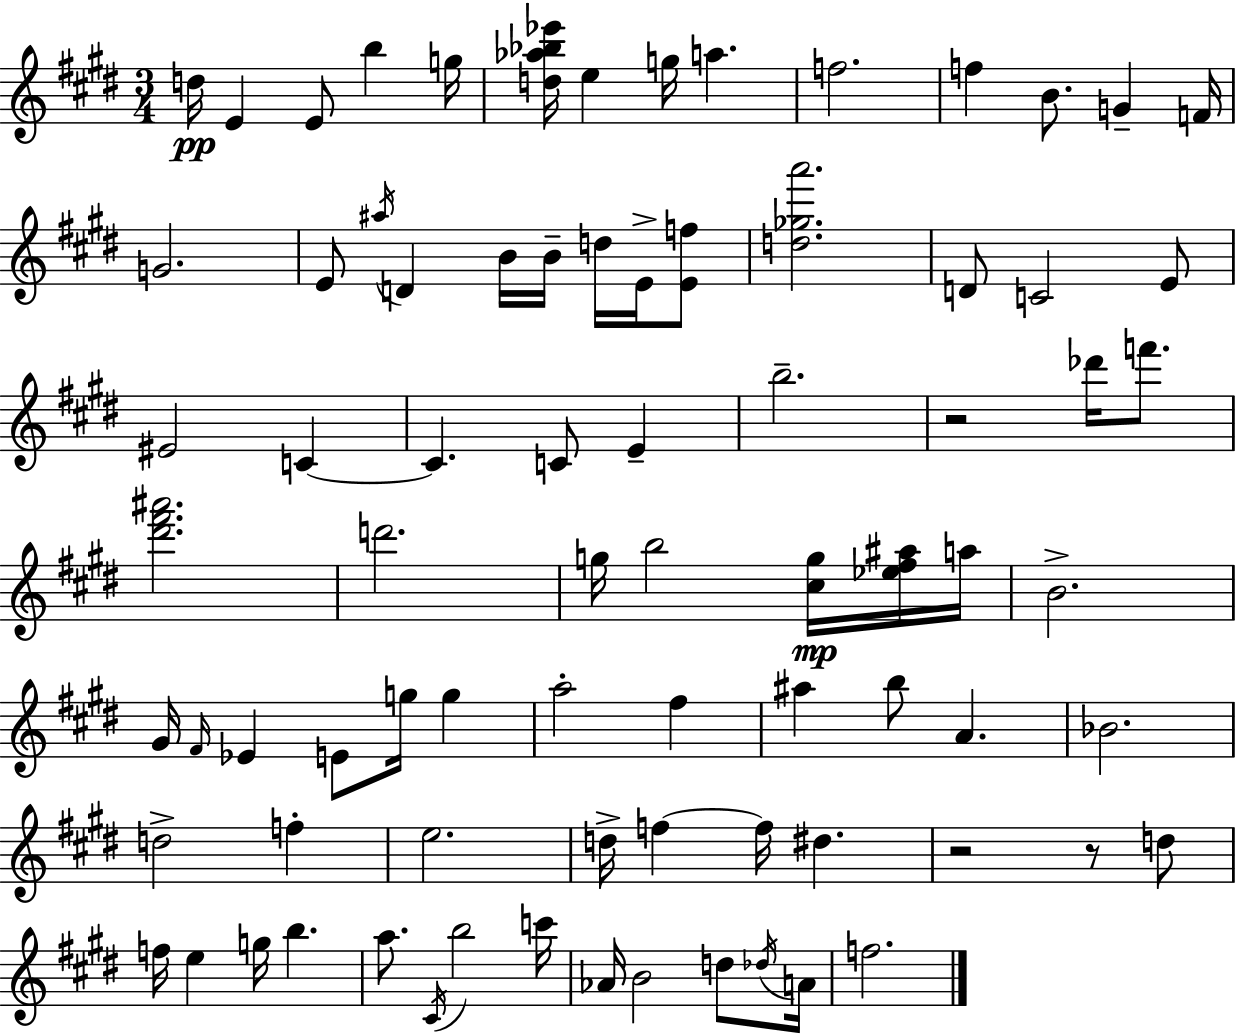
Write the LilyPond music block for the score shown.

{
  \clef treble
  \numericTimeSignature
  \time 3/4
  \key e \major
  d''16\pp e'4 e'8 b''4 g''16 | <d'' aes'' bes'' ees'''>16 e''4 g''16 a''4. | f''2. | f''4 b'8. g'4-- f'16 | \break g'2. | e'8 \acciaccatura { ais''16 } d'4 b'16 b'16-- d''16 e'16-> <e' f''>8 | <d'' ges'' a'''>2. | d'8 c'2 e'8 | \break eis'2 c'4~ | c'4. c'8 e'4-- | b''2.-- | r2 des'''16 f'''8. | \break <dis''' fis''' ais'''>2. | d'''2. | g''16 b''2 <cis'' g''>16\mp <ees'' fis'' ais''>16 a''16 | b'2.-> | \break gis'16 \grace { fis'16 } ees'4 e'8 g''16 g''4 | a''2-. fis''4 | ais''4 b''8 a'4. | bes'2. | \break d''2-> f''4-. | e''2. | d''16-> f''4~ f''16 dis''4. | r2 r8 d''8 | \break f''16 e''4 g''16 b''4. | a''8. \acciaccatura { cis'16 } b''2 c'''16 | aes'16 b'2 d''8 \acciaccatura { des''16 } a'16 | f''2. | \break \bar "|."
}